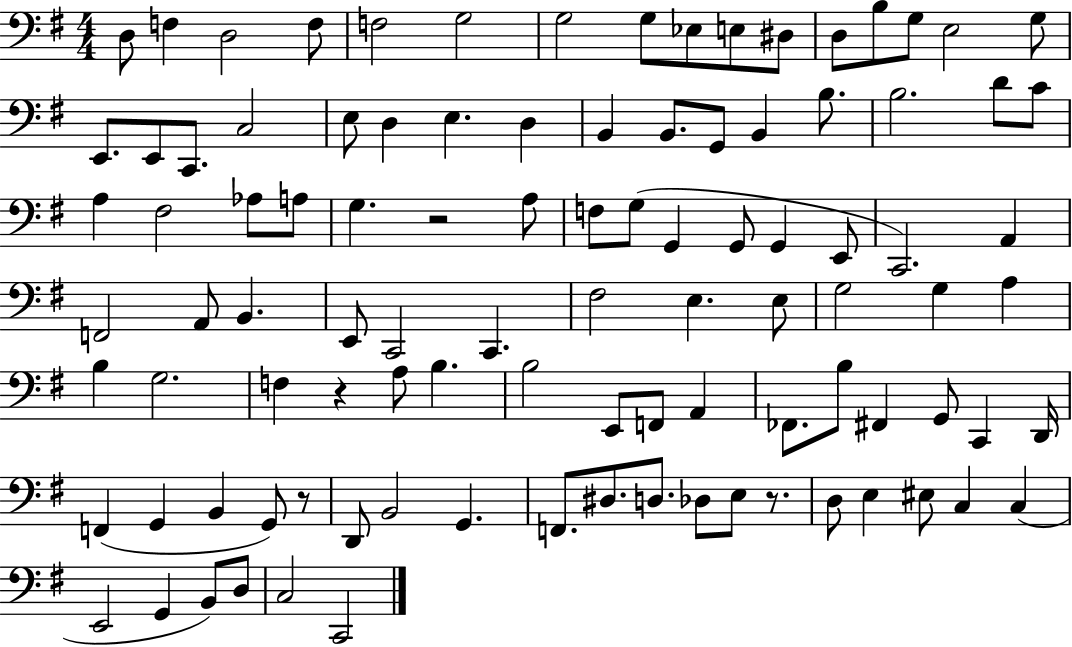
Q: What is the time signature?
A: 4/4